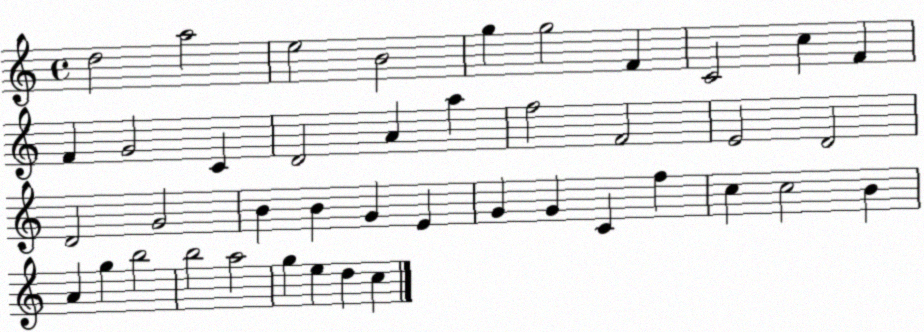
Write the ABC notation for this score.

X:1
T:
M:C
L:1/8
K:C
d4 a4 | e4 B4 | g2 g4 F2 | C4 c2 F2 |
F2 G4 C2 | D4 A2 a2 | f4 F4 | E4 D4 |
D4 G4 | B2 B2 G2 E2 | G2 G2 C2 f2 | c2 c4 B2 |
A2 g2 b4 | b4 a4 | g2 e2 d2 c2 |]